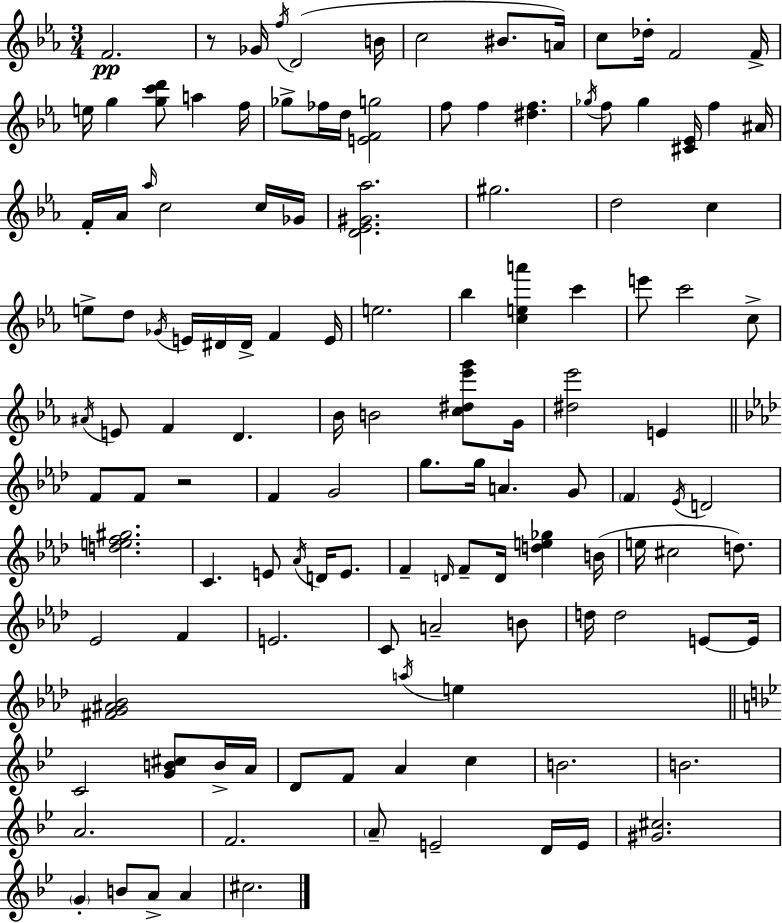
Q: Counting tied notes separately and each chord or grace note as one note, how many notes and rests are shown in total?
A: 128